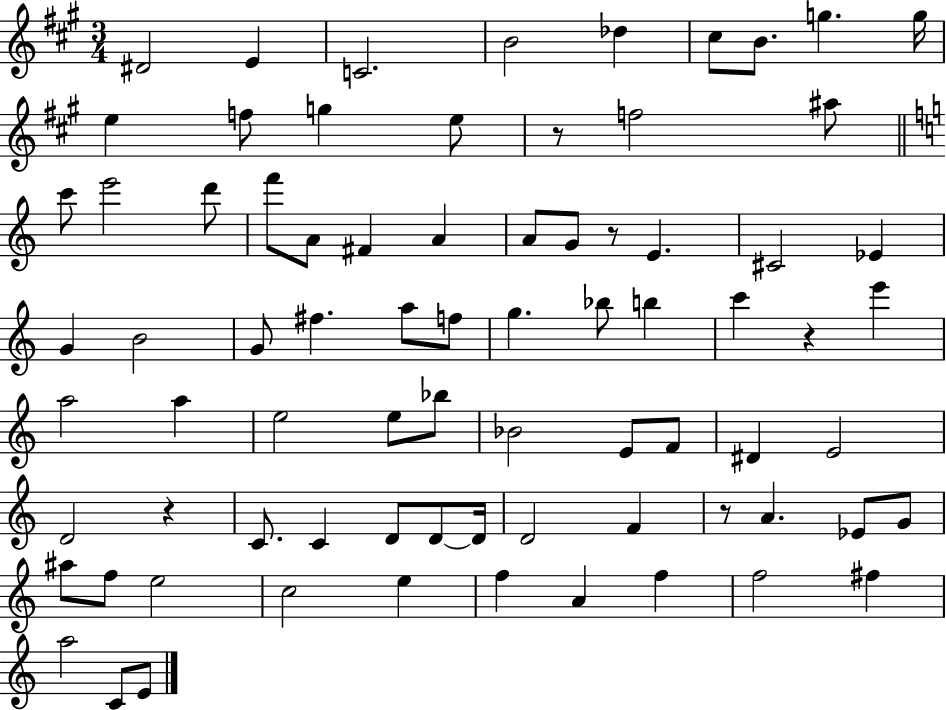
X:1
T:
M:3/4
L:1/8
K:A
^D4 E2 | =C6 | B4 _d2 | c B3/2 =g3 =g/2 |
e2 =f =g2 e | z =f4 ^a ||
K:C
c' e'4 d' | f' A ^F2 A2 | A G z E3 | ^C4 _E2 |
G2 B4 | G ^f3 a =f | g3 _b =b2 | c'2 z2 e'2 |
a4 a2 | e4 e _b | _B4 E F | ^D2 E4 |
D4 z2 | C3/2 C2 D D- D/2 | D4 F2 | z A3 _E G |
^a f e4 | c4 e2 | f2 A2 f2 | f4 ^f2 |
a4 C E |]